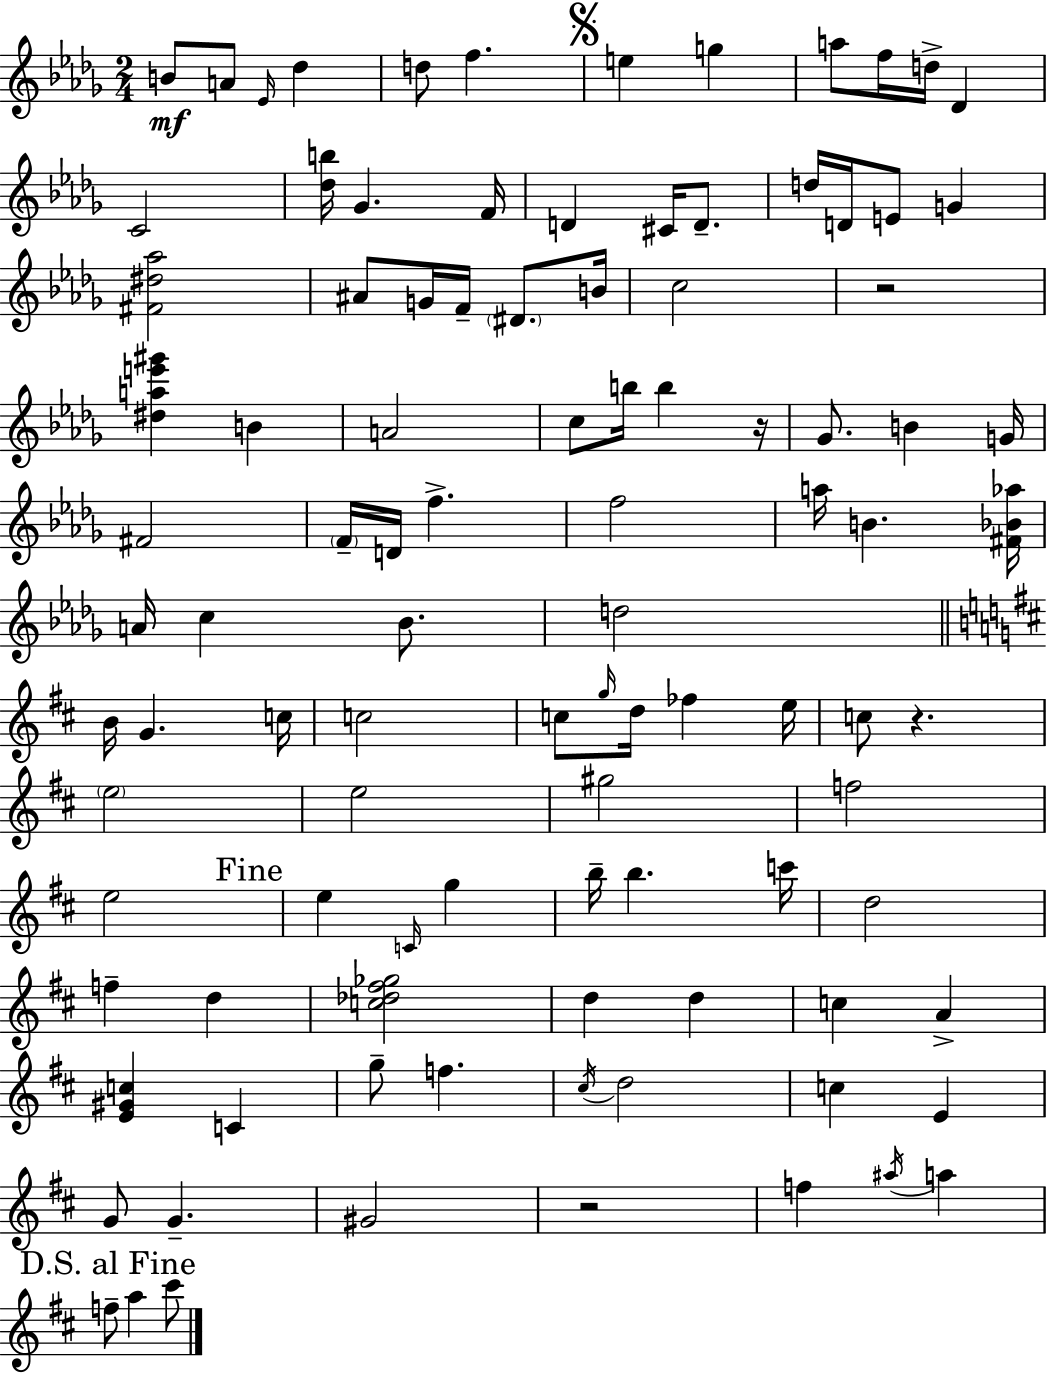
{
  \clef treble
  \numericTimeSignature
  \time 2/4
  \key bes \minor
  b'8\mf a'8 \grace { ees'16 } des''4 | d''8 f''4. | \mark \markup { \musicglyph "scripts.segno" } e''4 g''4 | a''8 f''16 d''16-> des'4 | \break c'2 | <des'' b''>16 ges'4. f'16 | d'4 cis'16 d'8.-- | d''16 d'16 e'8 g'4 | \break <fis' dis'' aes''>2 | ais'8 g'16 f'16-- \parenthesize dis'8. b'16 | c''2 | r2 | \break <dis'' a'' e''' gis'''>4 b'4 | a'2 | c''8 b''16 b''4 r16 | ges'8. b'4 g'16 | \break fis'2 | \parenthesize f'16-- d'16 f''4.-> | f''2 | a''16 b'4. <fis' bes' aes''>16 | \break a'16 c''4 bes'8. | d''2 | \bar "||" \break \key d \major b'16 g'4. c''16 | c''2 | c''8 \grace { g''16 } d''16 fes''4 e''16 | c''8 r4. | \break \parenthesize e''2 | e''2 | gis''2 | f''2 | \break e''2 | \once \override Score.RehearsalMark.break-visibility = #begin-of-line-invisible \once \override Score.RehearsalMark.self-alignment-X = #RIGHT \mark "Fine" e''4 \grace { c'16 } g''4 | b''16-- b''4. c'''16 | d''2 | \break f''4-- d''4 | <c'' des'' fis'' ges''>2 | d''4 d''4 | c''4 a'4-> | \break <e' gis' c''>4 c'4 | g''8-- f''4. | \acciaccatura { cis''16 } d''2 | c''4 e'4 | \break g'8 g'4.-- | gis'2 | r2 | f''4 \acciaccatura { ais''16 } a''4 | \break f''8-- a''4 cis'''8 | \once \override Score.RehearsalMark.break-visibility = #begin-of-line-invisible \once \override Score.RehearsalMark.self-alignment-X = #RIGHT \mark "D.S. al Fine" \bar "|."
}